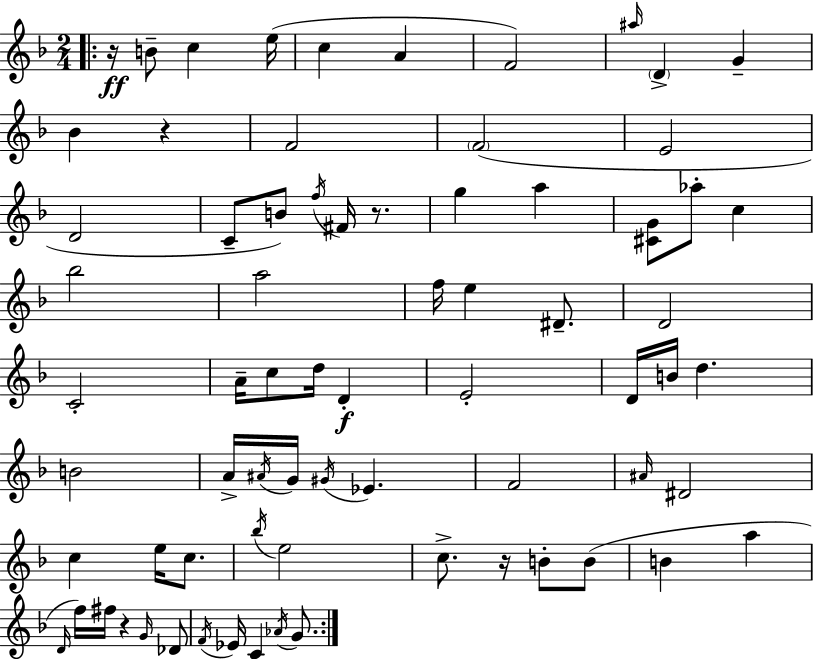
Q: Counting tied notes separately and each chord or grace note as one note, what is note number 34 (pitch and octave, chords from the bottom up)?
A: D4